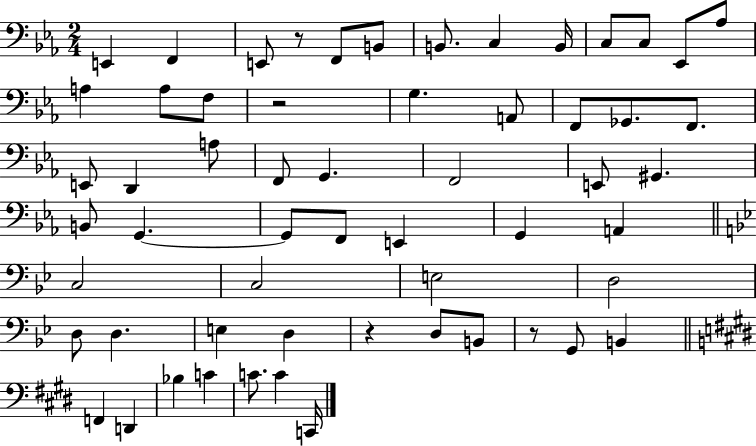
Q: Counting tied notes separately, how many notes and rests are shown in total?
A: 58